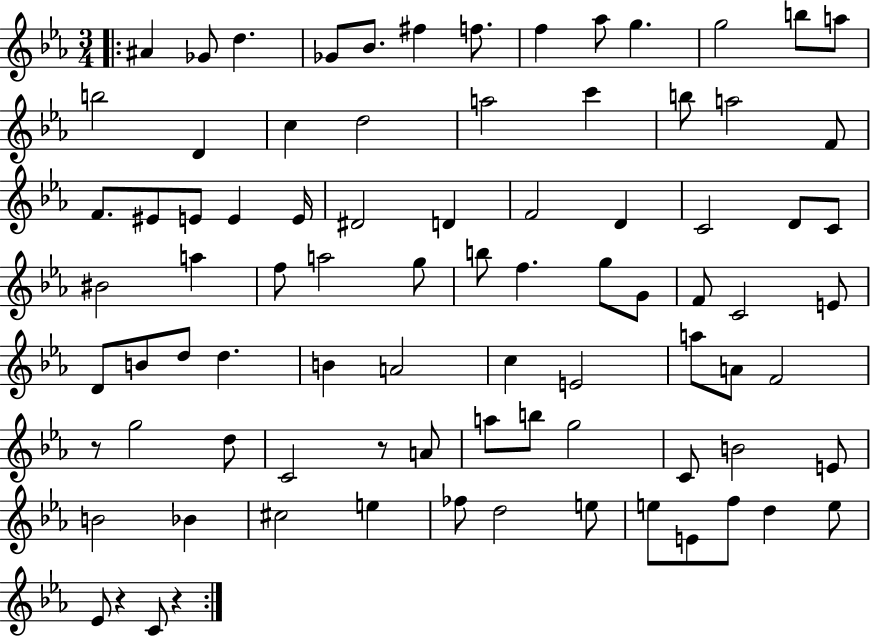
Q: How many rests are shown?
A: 4